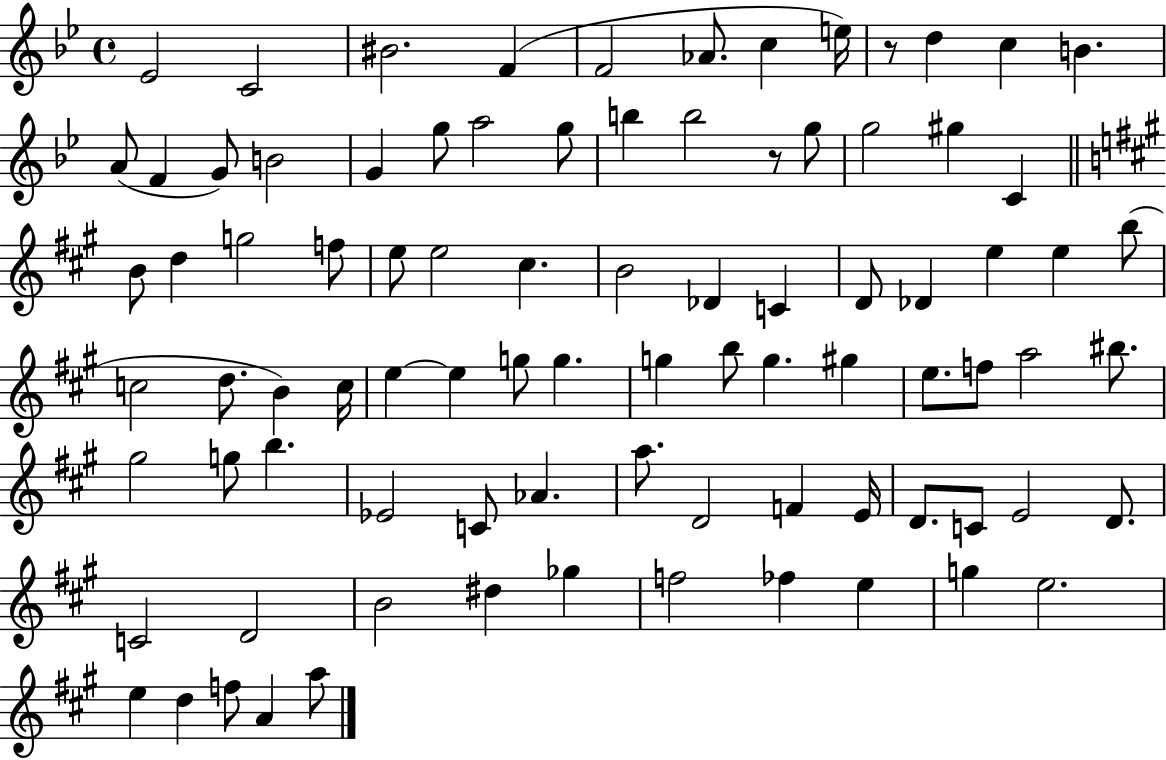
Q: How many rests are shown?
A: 2